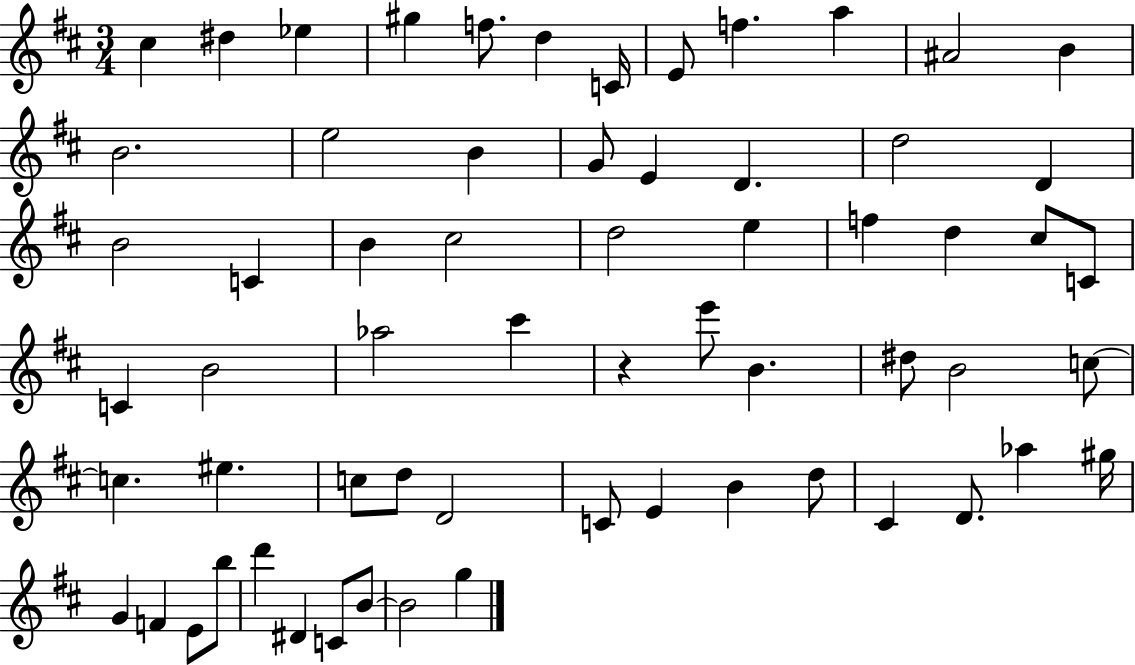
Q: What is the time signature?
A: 3/4